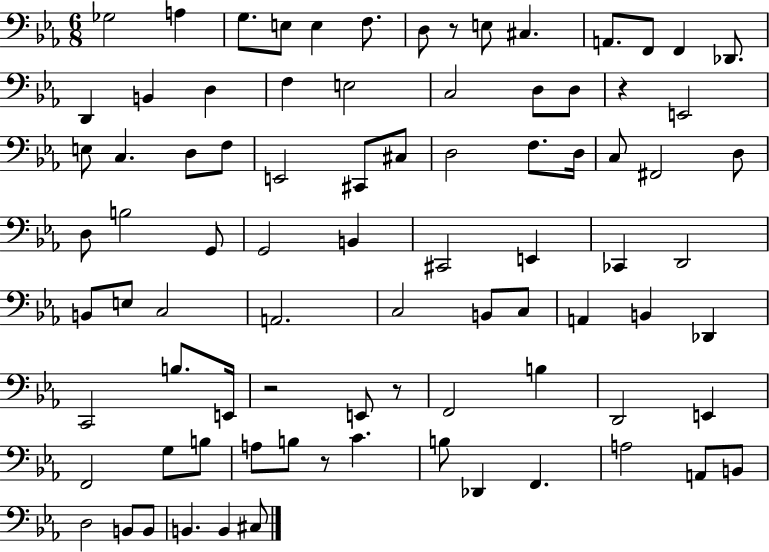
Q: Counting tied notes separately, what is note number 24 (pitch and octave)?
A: C3